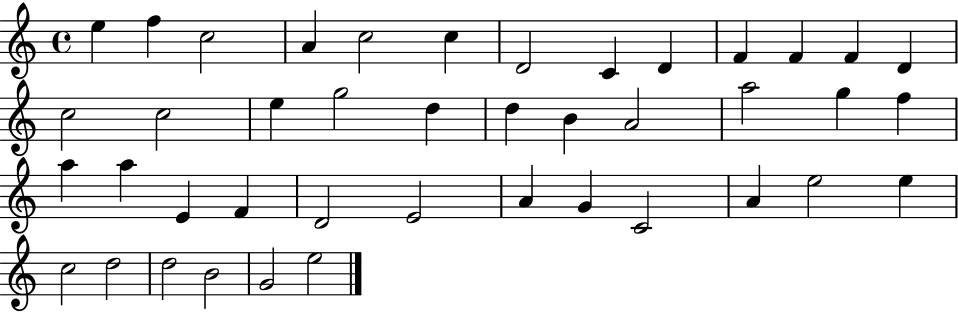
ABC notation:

X:1
T:
M:C
L:1/8
K:C
e2 f2 c4 | A2 c4 c2 | D4 C2 D2 | F2 F2 F2 D2 |
c4 c4 | e2 g4 d2 | d2 B2 A4 | a4 g2 f2 |
a2 a2 E2 F2 | D4 E4 | A2 G2 C4 | A2 e4 e2 |
c4 d4 | d4 B4 | G4 e4 |]